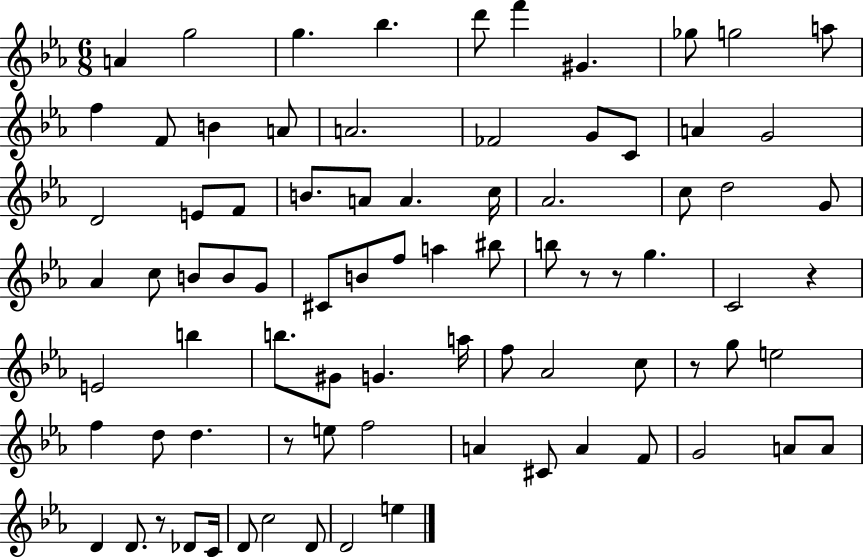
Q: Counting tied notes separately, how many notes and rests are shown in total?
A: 82